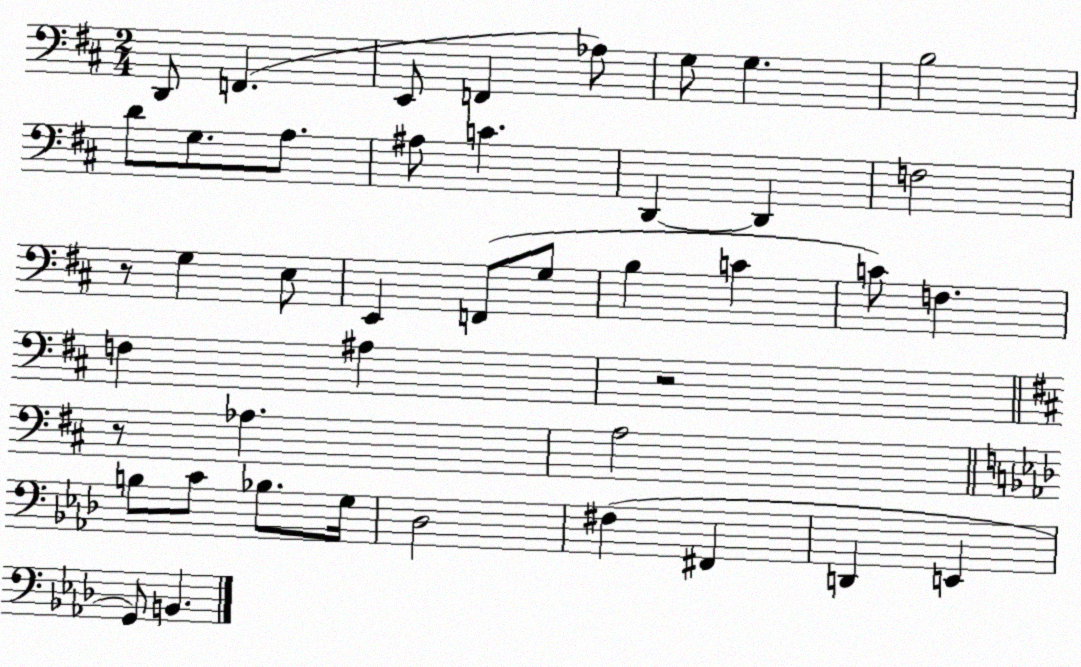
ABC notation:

X:1
T:
M:2/4
L:1/8
K:D clef=bass
D,, (=F,,3 | E,, =F,,2 _A,) | G, G,3 | B,4 |
D G,3/2 A,3/2 | ^A, =C3 | D,,2- D,,2 | =F,4 |
z G,2 E, | E,,2 (=F,, G, | B,2 =C2 | =C) =F,3 |
=F,2 ^A,2 | z4 ||
K:Bm clef=bass
z _A,3 | A,4 ||
K:Fm clef=bass
=B, C _B,3/2 G,/2 | D,4 | (^F,2 ^F,,2 | =D,,2 =E,,2 |
G,,) =B,,3 |]